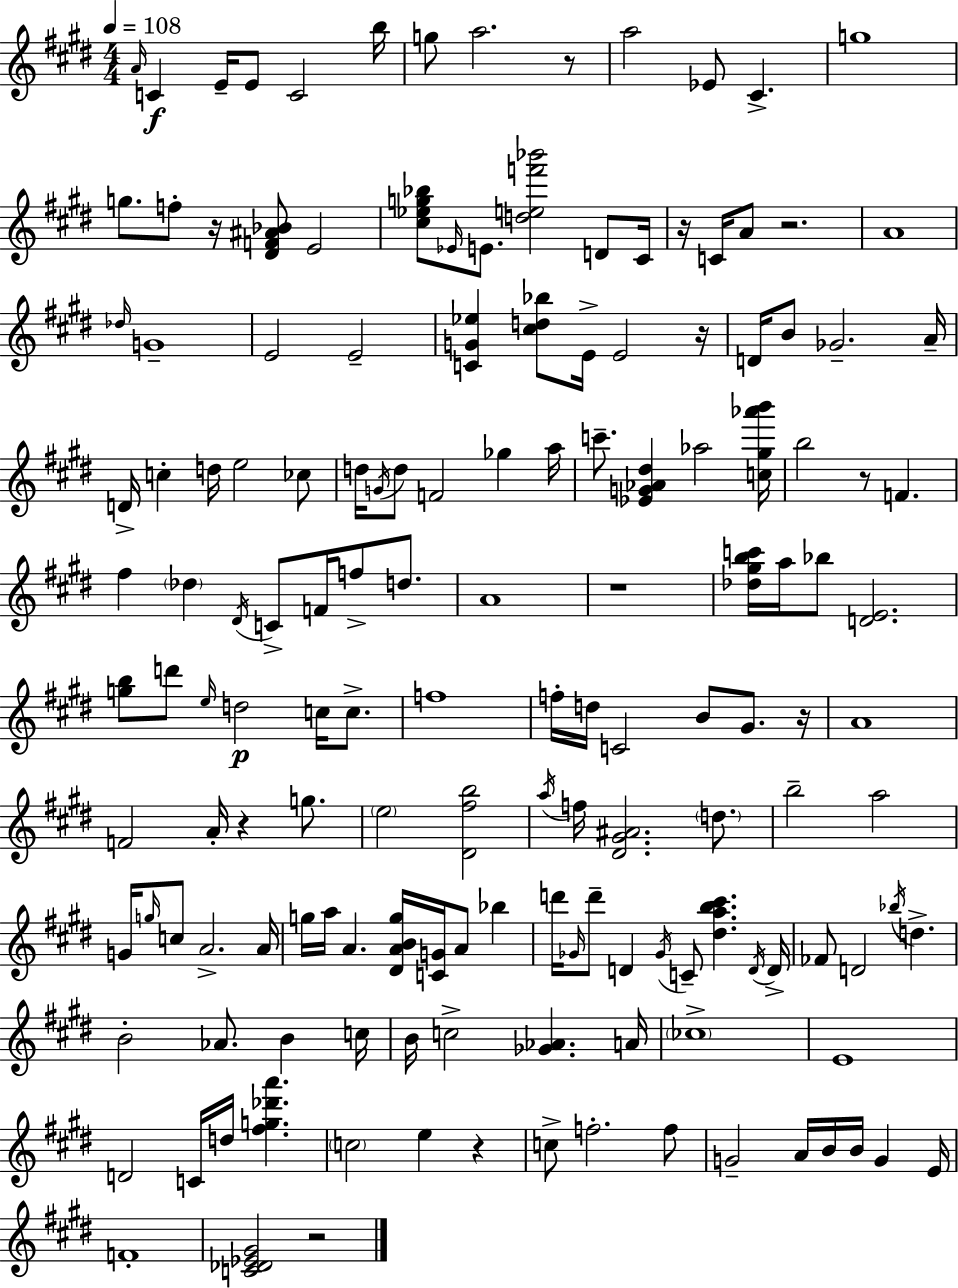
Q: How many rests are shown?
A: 11